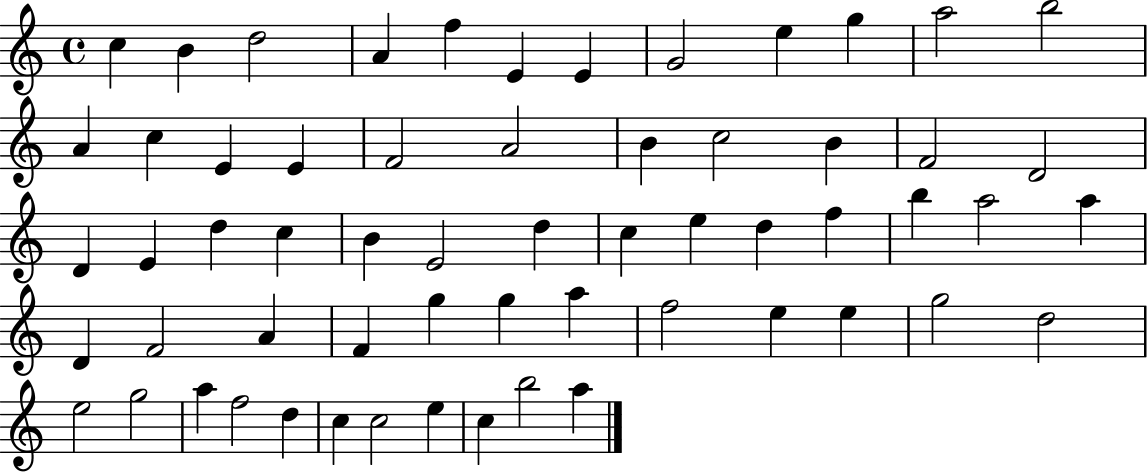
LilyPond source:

{
  \clef treble
  \time 4/4
  \defaultTimeSignature
  \key c \major
  c''4 b'4 d''2 | a'4 f''4 e'4 e'4 | g'2 e''4 g''4 | a''2 b''2 | \break a'4 c''4 e'4 e'4 | f'2 a'2 | b'4 c''2 b'4 | f'2 d'2 | \break d'4 e'4 d''4 c''4 | b'4 e'2 d''4 | c''4 e''4 d''4 f''4 | b''4 a''2 a''4 | \break d'4 f'2 a'4 | f'4 g''4 g''4 a''4 | f''2 e''4 e''4 | g''2 d''2 | \break e''2 g''2 | a''4 f''2 d''4 | c''4 c''2 e''4 | c''4 b''2 a''4 | \break \bar "|."
}